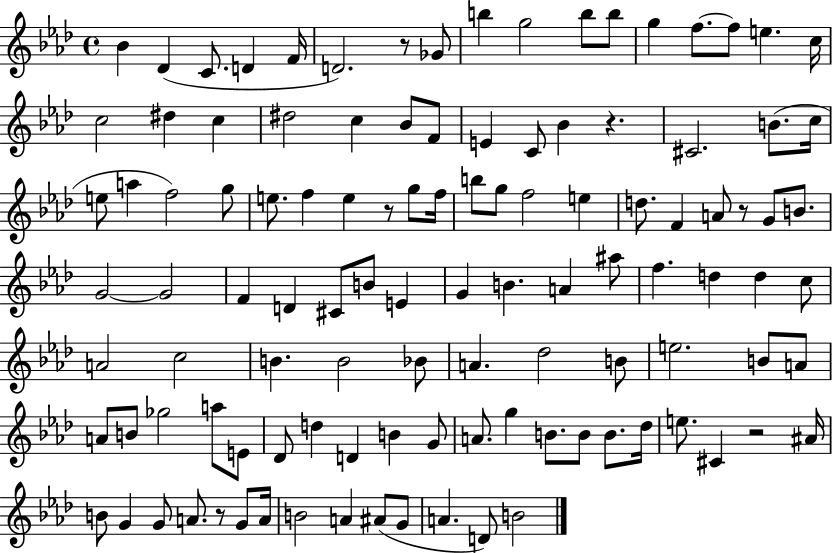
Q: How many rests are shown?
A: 6